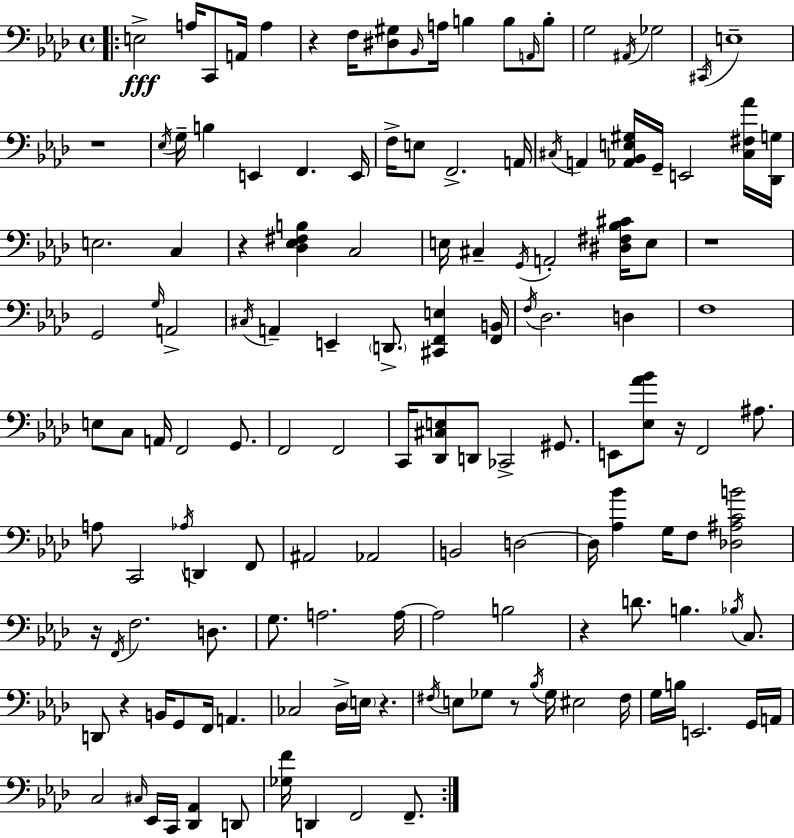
E3/h A3/s C2/e A2/s A3/q R/q F3/s [D#3,G#3]/e {Bb2/s} A3/s B3/q B3/e {A2/s} B3/e G3/h {A#2/s} Gb3/h {C#2/s} E3/w R/w {Eb3/s} G3/s B3/q E2/q F2/q. E2/s F3/s E3/e F2/h. A2/s {C#3/s} A2/q [Ab2,Bb2,E3,G#3]/s G2/s E2/h [C#3,F#3,Ab4]/s [Db2,G3]/s E3/h. C3/q R/q [Db3,Eb3,F#3,B3]/q C3/h E3/s C#3/q {G2/s} A2/h [D#3,F#3,Bb3,C#4]/s E3/e R/w G2/h {G3/s} A2/h {C#3/s} A2/q E2/q D2/e. [C#2,F2,E3]/q [F2,B2]/s {F3/s} Db3/h. D3/q F3/w E3/e C3/e A2/s F2/h G2/e. F2/h F2/h C2/s [Db2,C#3,E3]/e D2/e Cb2/h G#2/e. E2/e [Eb3,Ab4,Bb4]/e R/s F2/h A#3/e. A3/e C2/h {Ab3/s} D2/q F2/e A#2/h Ab2/h B2/h D3/h D3/s [Ab3,Bb4]/q G3/s F3/e [Db3,A#3,C4,B4]/h R/s {F2/s} F3/h. D3/e. G3/e. A3/h. A3/s A3/h B3/h R/q D4/e. B3/q. {Bb3/s} C3/e. D2/e R/q B2/s G2/e F2/s A2/q. Cb3/h Db3/s E3/s R/q. {F#3/s} E3/e Gb3/e R/e {Bb3/s} Gb3/s E#3/h F#3/s G3/s B3/s E2/h. G2/s A2/s C3/h {C#3/s} Eb2/s C2/s [Db2,Ab2]/q D2/e [Gb3,F4]/s D2/q F2/h F2/e.